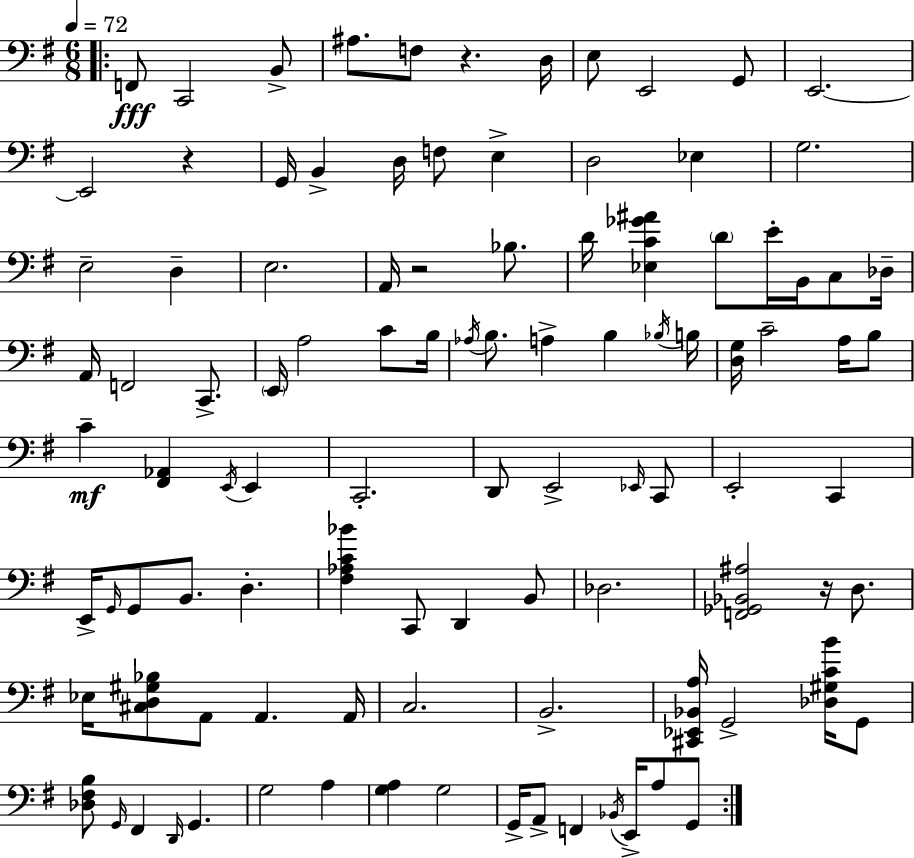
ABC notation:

X:1
T:
M:6/8
L:1/8
Q:1/4=72
K:G clef=bass
|: !fff!=F,, C,,4 !accent!B,, | ^A,3/2 =F, z3 D,/2 | E, E,,4 G,, | E,,6- |
E,,4 z2 | G,,/2 !accent!B,,2 D,/2 =F, !accent!E,2 | D,4 _E,2 | G,6 |
!tenuto!E,4 !tenuto!D,2 | E,6 | A,,/2 z4 _B,3/2 | D/2 [_E,C_G^A]2 D .=E/2 B,,/2 C, !tenuto!_D,/2 |
A,,/2 =F,,4 !accent!C,,3/2 | E,,/2 A,4 C B,/2 | {/_A,/2} B,3/2 !accent!=A,2 B,2 {/_B,/2} =B,/2 | [D,G,]/2 !tenuto!C4 A,/2 B, |
!mf!!tenuto!C2 [F,,_A,,]2 {/E,,/2} E,,2 | .C,,6 | D,, !accent!E,,4 {_E,,/2} C,, | .E,,4 C,,2 |
!accent!E,,/2 {G,,/2} G,, B,,3/2 .D,3 | [F,_A,C_B]2 C,, D,,2 =B,, | _D,6 | [=F,,_G,,_B,,^A,]4 z/2 D,3/2 |
_E,/2 [^C,D,^G,_B,] A,, A,,3 A,,/2 | C,6 | !accent!B,,6 | [^C,,_E,,_B,,A,]/2 !accent!G,,4 [_D,^G,=C=B]/2 =G,, |
[_D,F,B,] {G,,/2} F,,2 {=D,,/2} G,,3 | G,4 A,2 | [G,A,]2 G,4 | !accent!G,,/2 !accent!A,, =F,,2 {/_B,,/2} !accent!E,,/2 A, G,, :|